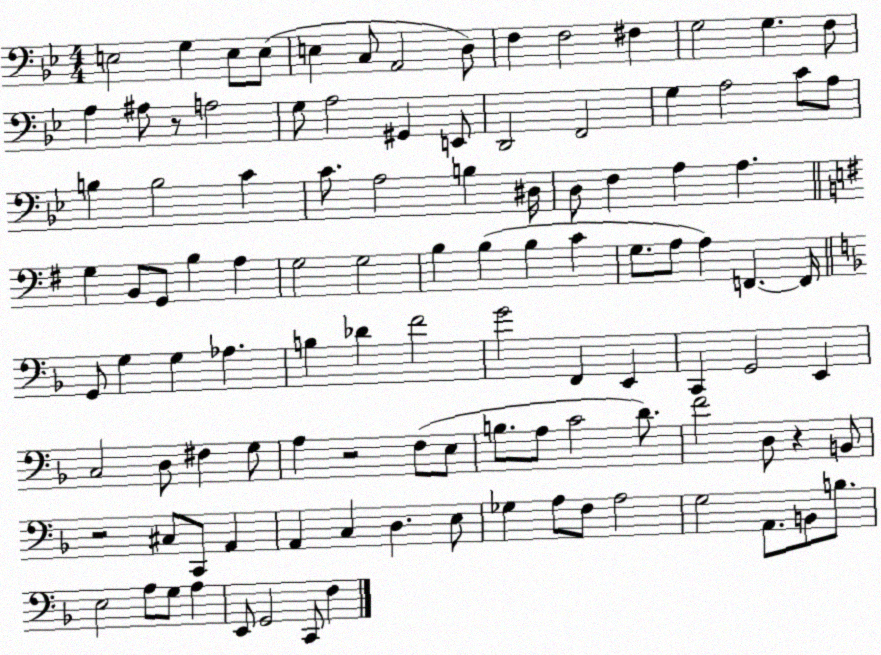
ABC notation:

X:1
T:
M:4/4
L:1/8
K:Bb clef=bass
=E,4 G,2 =E, (=E, | =E,2 C, A,,4 D,) | F,2 F,4 ^F,2 | G,4 G,3 F, |
A,2 ^A, z =A,4 | G, A,4 ^G,,2 =E,, | D,,4 F,,4 | G,2 A,4 C A, |
=B,2 =B,4 C2 | C3/2 A,4 =B,2 ^D,/2 | D, F,2 A,2 A,3 ||
K:G clef=bass
G,2 B,, G,, B,2 A,2 | G,4 G,4 | B,2 (B,2 B,2 C2 | G,3/2 A, A,2) =F,,3- =F,,/2 ||
K:F clef=bass
G,, G,2 G,2 _A,3 | =B,2 _D2 F4 | G4 F,,2 E,,2 | C,,2 G,,4 E,,2 |
C,4 D, ^F,2 G, | A,2 z4 (F, E, | =B,3/2 A, C4 D3/2) | F4 D, z2 =B,, |
z4 ^C, =C,, A,,2 | A,,2 C,2 D,3 E, | _G,2 A, F, A,4 | G,4 A,,3/2 =B,, =B,3/2 |
E,4 A, G, A,2 | E,, G,,4 C,, F,2 |]